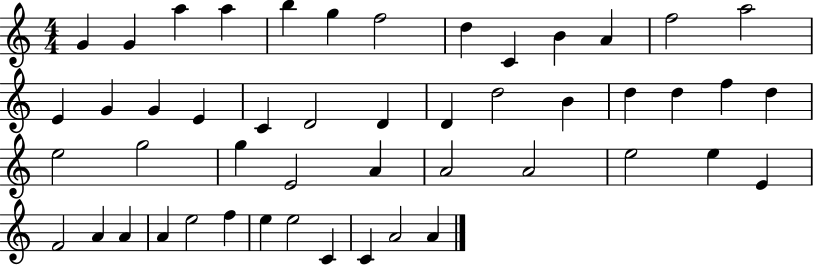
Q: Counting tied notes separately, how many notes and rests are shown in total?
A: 49